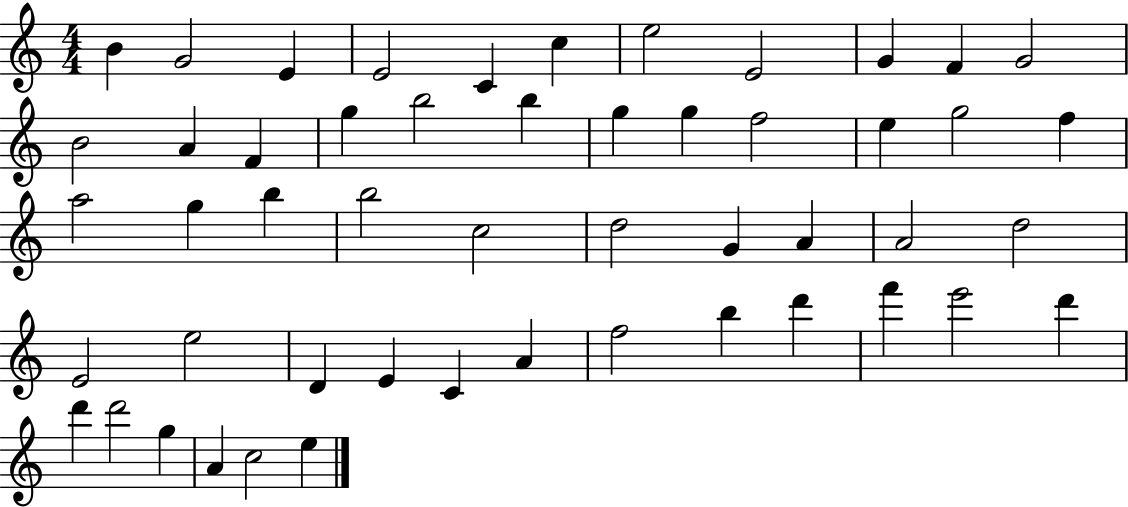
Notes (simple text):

B4/q G4/h E4/q E4/h C4/q C5/q E5/h E4/h G4/q F4/q G4/h B4/h A4/q F4/q G5/q B5/h B5/q G5/q G5/q F5/h E5/q G5/h F5/q A5/h G5/q B5/q B5/h C5/h D5/h G4/q A4/q A4/h D5/h E4/h E5/h D4/q E4/q C4/q A4/q F5/h B5/q D6/q F6/q E6/h D6/q D6/q D6/h G5/q A4/q C5/h E5/q